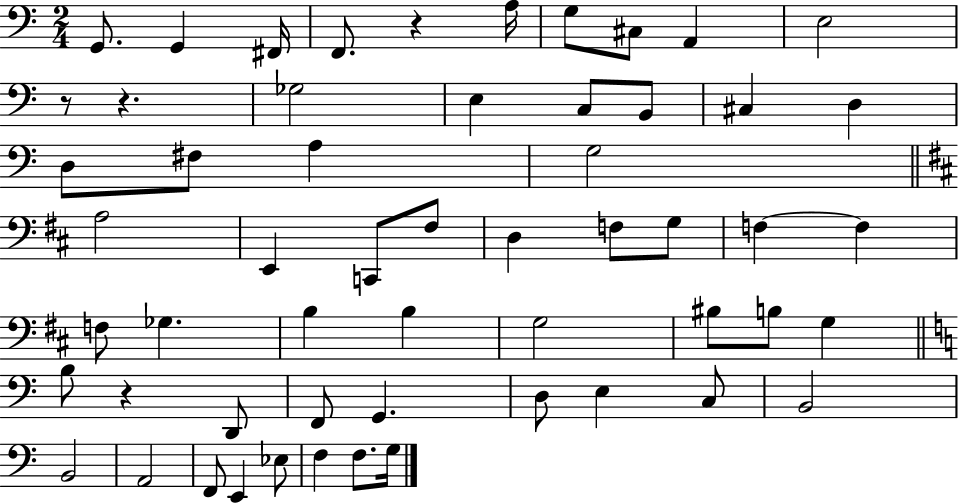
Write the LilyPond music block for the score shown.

{
  \clef bass
  \numericTimeSignature
  \time 2/4
  \key c \major
  g,8. g,4 fis,16 | f,8. r4 a16 | g8 cis8 a,4 | e2 | \break r8 r4. | ges2 | e4 c8 b,8 | cis4 d4 | \break d8 fis8 a4 | g2 | \bar "||" \break \key d \major a2 | e,4 c,8 fis8 | d4 f8 g8 | f4~ f4 | \break f8 ges4. | b4 b4 | g2 | bis8 b8 g4 | \break \bar "||" \break \key a \minor b8 r4 d,8 | f,8 g,4. | d8 e4 c8 | b,2 | \break b,2 | a,2 | f,8 e,4 ees8 | f4 f8. g16 | \break \bar "|."
}